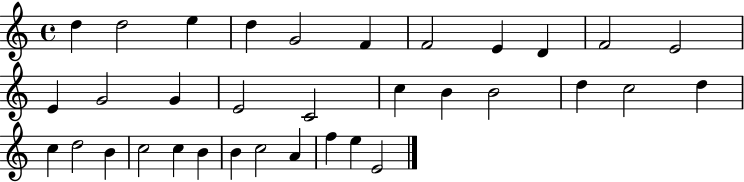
{
  \clef treble
  \time 4/4
  \defaultTimeSignature
  \key c \major
  d''4 d''2 e''4 | d''4 g'2 f'4 | f'2 e'4 d'4 | f'2 e'2 | \break e'4 g'2 g'4 | e'2 c'2 | c''4 b'4 b'2 | d''4 c''2 d''4 | \break c''4 d''2 b'4 | c''2 c''4 b'4 | b'4 c''2 a'4 | f''4 e''4 e'2 | \break \bar "|."
}